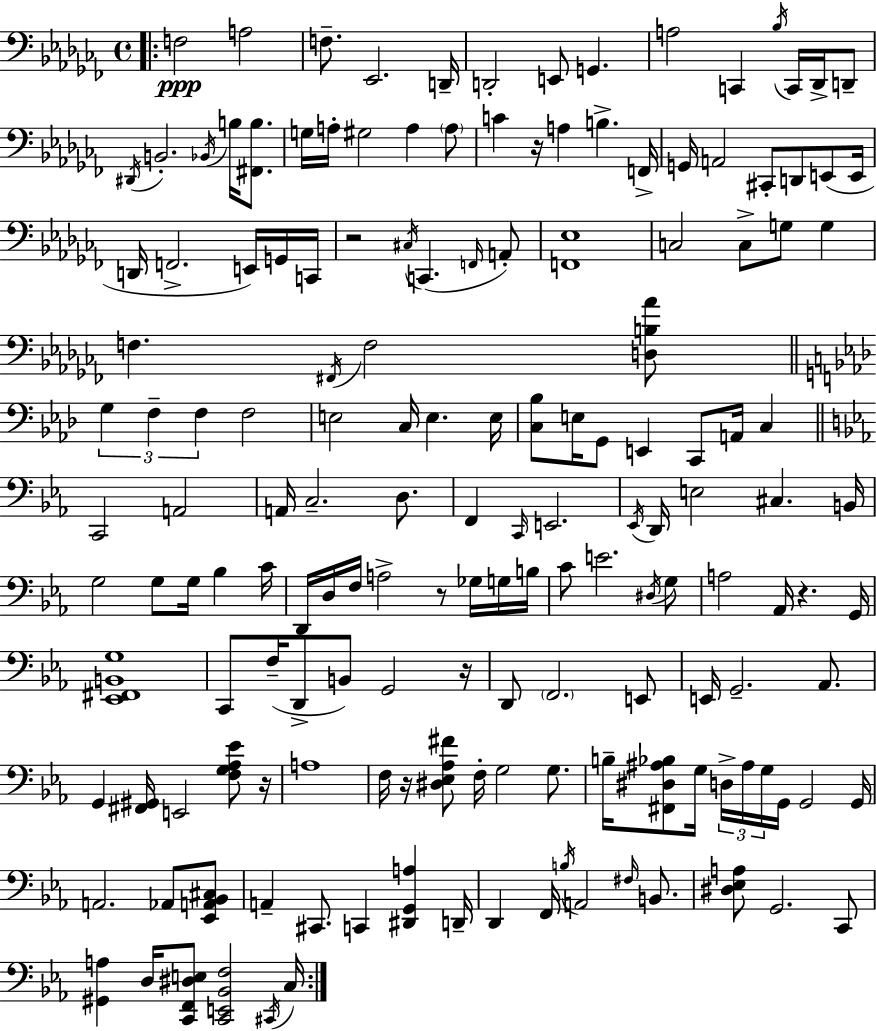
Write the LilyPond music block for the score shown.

{
  \clef bass
  \time 4/4
  \defaultTimeSignature
  \key aes \minor
  \repeat volta 2 { \bar ".|:" f2\ppp a2 | f8.-- ees,2. d,16-- | d,2-. e,8 g,4. | a2 c,4 \acciaccatura { bes16 } c,16 des,16-> d,8-- | \break \acciaccatura { dis,16 } b,2.-. \acciaccatura { bes,16 } b16 <fis, b>8. | g16 a16-. gis2 a4 \parenthesize a8 | c'4 r16 a4 b4.-> f,16-> | g,16 a,2 cis,8-. d,8 e,8( e,16 | \break d,16 f,2.-> e,16) g,16 c,16 | r2 \acciaccatura { cis16 }( c,4. \grace { f,16 } a,8-.) | <f, ees>1 | c2 c8-> g8 g4 | \break f4. \acciaccatura { fis,16 } f2 <d b aes'>8 | \bar "||" \break \key aes \major \tuplet 3/2 { g4 f4-- f4 } f2 | e2 c16 e4. e16 | <c bes>8 e16 g,8 e,4 c,8 a,16 c4 | \bar "||" \break \key c \minor c,2 a,2 | a,16 c2.-- d8. | f,4 \grace { c,16 } e,2. | \acciaccatura { ees,16 } d,16 e2 cis4. b,16 | \break g2 g8 g16 bes4 c'16 | d,16 d16 f16 a2-> r8 ges16 g16 b16 | c'8 e'2. \acciaccatura { dis16 } g8 | a2 aes,16 r4. g,16 | \break <ees, fis, b, g>1 | c,8 f16--( d,8-> b,8) g,2 r16 | d,8 \parenthesize f,2. e,8 | e,16 g,2.-- aes,8. | \break g,4 <fis, gis,>16 e,2 <f g aes ees'>8 r16 | a1 | f16 r16 <dis ees aes fis'>8 f16-. g2 g8. | b16-- <fis, dis ais bes>8 g16 \tuplet 3/2 { d16-> ais16 g16 } g,16 g,2 g,16 | \break a,2. aes,8 <ees, a, bes, cis>8 | a,4-- cis,8. c,4 <dis, g, a>4 d,16-- | d,4 f,16 \acciaccatura { b16 } a,2 \grace { fis16 } b,8. | <dis ees a>8 g,2. c,8 | \break <gis, a>4 d16 <c, f, dis e>8 <c, e, bes, f>2 \acciaccatura { cis,16 } c16 | }
}